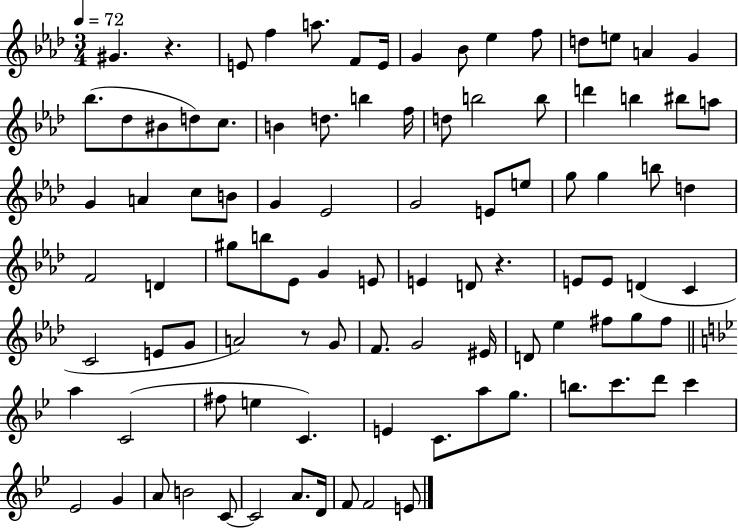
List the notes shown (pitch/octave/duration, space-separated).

G#4/q. R/q. E4/e F5/q A5/e. F4/e E4/s G4/q Bb4/e Eb5/q F5/e D5/e E5/e A4/q G4/q Bb5/e. Db5/e B#4/e D5/e C5/e. B4/q D5/e. B5/q F5/s D5/e B5/h B5/e D6/q B5/q B#5/e A5/e G4/q A4/q C5/e B4/e G4/q Eb4/h G4/h E4/e E5/e G5/e G5/q B5/e D5/q F4/h D4/q G#5/e B5/e Eb4/e G4/q E4/e E4/q D4/e R/q. E4/e E4/e D4/q C4/q C4/h E4/e G4/e A4/h R/e G4/e F4/e. G4/h E#4/s D4/e Eb5/q F#5/e G5/e F#5/e A5/q C4/h F#5/e E5/q C4/q. E4/q C4/e. A5/e G5/e. B5/e. C6/e. D6/e C6/q Eb4/h G4/q A4/e B4/h C4/e C4/h A4/e. D4/s F4/e F4/h E4/e